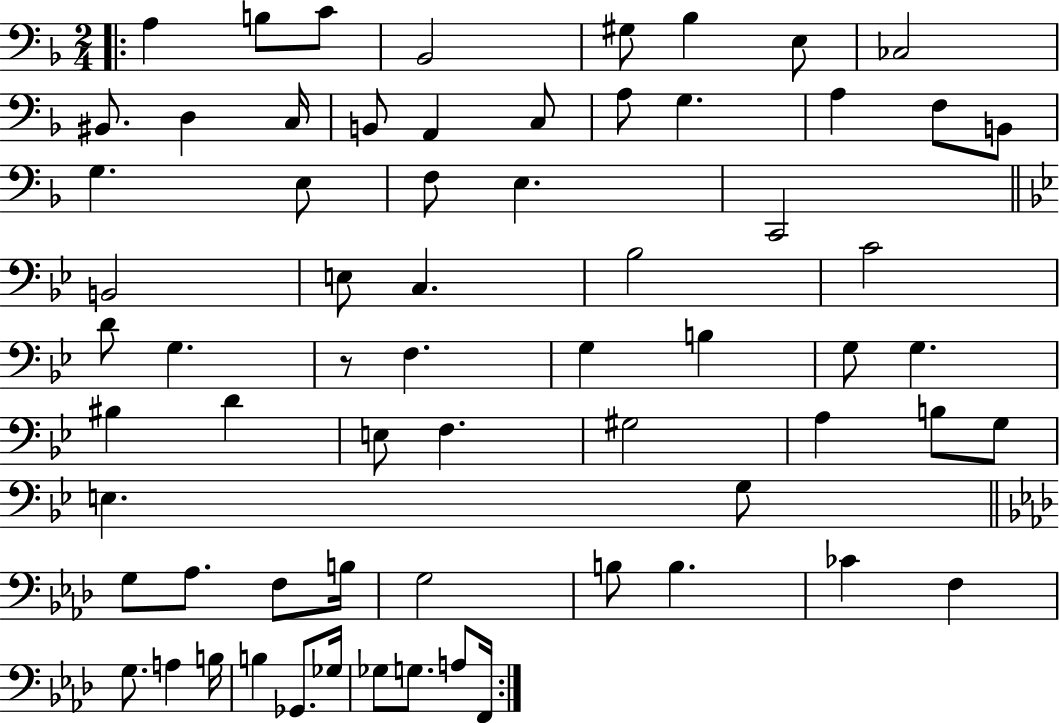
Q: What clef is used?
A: bass